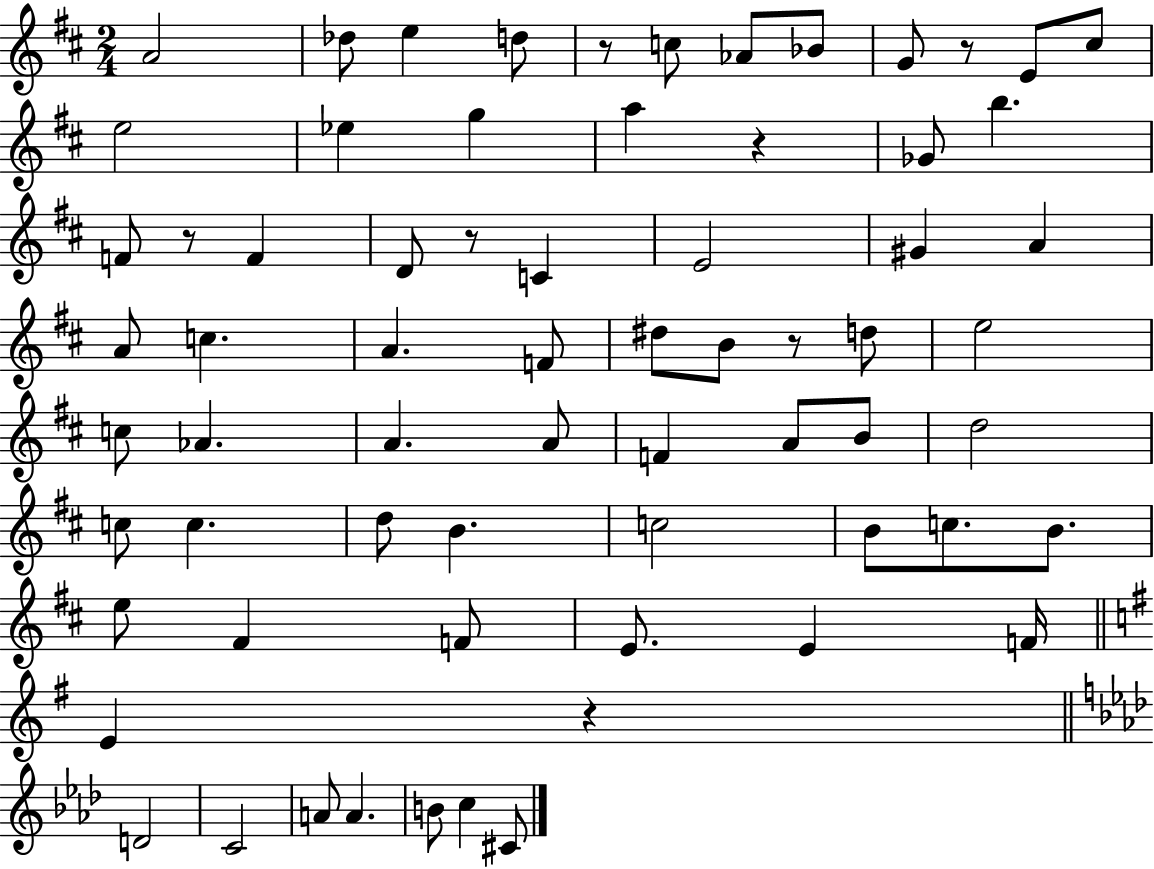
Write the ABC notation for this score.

X:1
T:
M:2/4
L:1/8
K:D
A4 | _d e2 =d | z =c _A _B | G z E c |
e4 | _e2 g2 | a2 z2 | _G b3 |
=F z =F2 | D z =C2 | E4 | ^G2 A2 |
A =c3 | A3 =F | ^d B z =d | e4 |
=c _A3 | A3 A | =F2 A B | d4 |
=c =c3 | d B3 | =c4 | B =c3/2 B3/2 |
e F2 =F | E3/2 E2 =F/2 ||
K:G
E2 z2 ||
K:Ab
=D4 | C4 | =A =A3 | =B c2 ^C |]